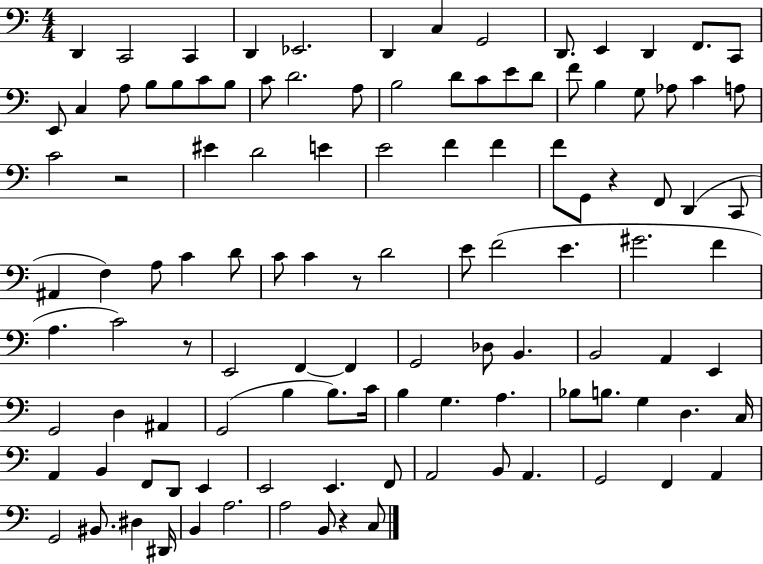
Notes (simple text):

D2/q C2/h C2/q D2/q Eb2/h. D2/q C3/q G2/h D2/e. E2/q D2/q F2/e. C2/e E2/e C3/q A3/e B3/e B3/e C4/e B3/e C4/e D4/h. A3/e B3/h D4/e C4/e E4/e D4/e F4/e B3/q G3/e Ab3/e C4/q A3/e C4/h R/h E#4/q D4/h E4/q E4/h F4/q F4/q F4/e G2/e R/q F2/e D2/q C2/e A#2/q F3/q A3/e C4/q D4/e C4/e C4/q R/e D4/h E4/e F4/h E4/q. G#4/h. F4/q A3/q. C4/h R/e E2/h F2/q F2/q G2/h Db3/e B2/q. B2/h A2/q E2/q G2/h D3/q A#2/q G2/h B3/q B3/e. C4/s B3/q G3/q. A3/q. Bb3/e B3/e. G3/q D3/q. C3/s A2/q B2/q F2/e D2/e E2/q E2/h E2/q. F2/e A2/h B2/e A2/q. G2/h F2/q A2/q G2/h B#2/e. D#3/q D#2/s B2/q A3/h. A3/h B2/e R/q C3/e